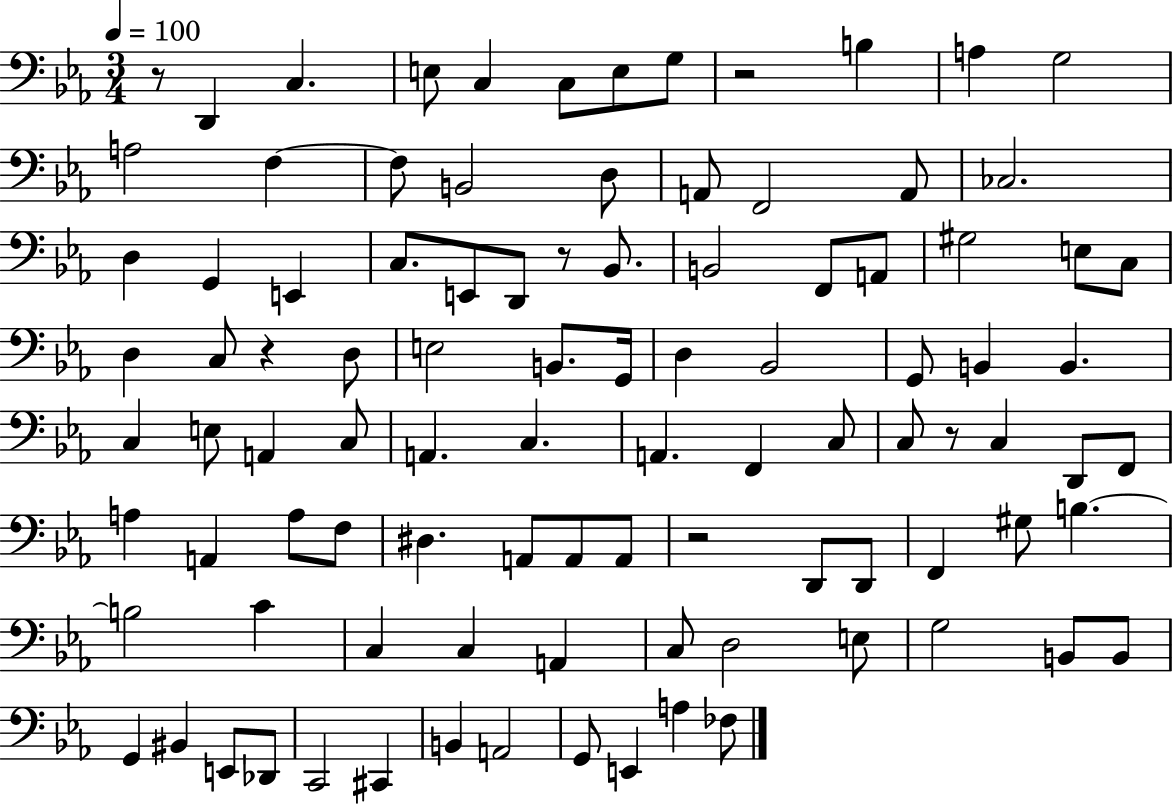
R/e D2/q C3/q. E3/e C3/q C3/e E3/e G3/e R/h B3/q A3/q G3/h A3/h F3/q F3/e B2/h D3/e A2/e F2/h A2/e Cb3/h. D3/q G2/q E2/q C3/e. E2/e D2/e R/e Bb2/e. B2/h F2/e A2/e G#3/h E3/e C3/e D3/q C3/e R/q D3/e E3/h B2/e. G2/s D3/q Bb2/h G2/e B2/q B2/q. C3/q E3/e A2/q C3/e A2/q. C3/q. A2/q. F2/q C3/e C3/e R/e C3/q D2/e F2/e A3/q A2/q A3/e F3/e D#3/q. A2/e A2/e A2/e R/h D2/e D2/e F2/q G#3/e B3/q. B3/h C4/q C3/q C3/q A2/q C3/e D3/h E3/e G3/h B2/e B2/e G2/q B#2/q E2/e Db2/e C2/h C#2/q B2/q A2/h G2/e E2/q A3/q Fb3/e